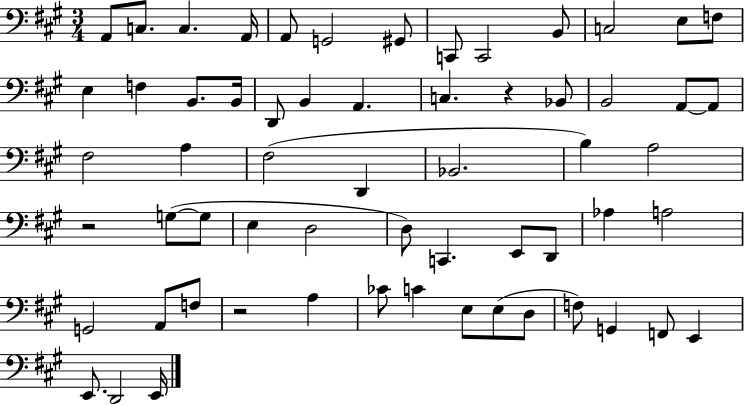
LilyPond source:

{
  \clef bass
  \numericTimeSignature
  \time 3/4
  \key a \major
  a,8 c8. c4. a,16 | a,8 g,2 gis,8 | c,8 c,2 b,8 | c2 e8 f8 | \break e4 f4 b,8. b,16 | d,8 b,4 a,4. | c4. r4 bes,8 | b,2 a,8~ a,8 | \break fis2 a4 | fis2( d,4 | bes,2. | b4) a2 | \break r2 g8~( g8 | e4 d2 | d8) c,4. e,8 d,8 | aes4 a2 | \break g,2 a,8 f8 | r2 a4 | ces'8 c'4 e8 e8( d8 | f8) g,4 f,8 e,4 | \break e,8. d,2 e,16 | \bar "|."
}